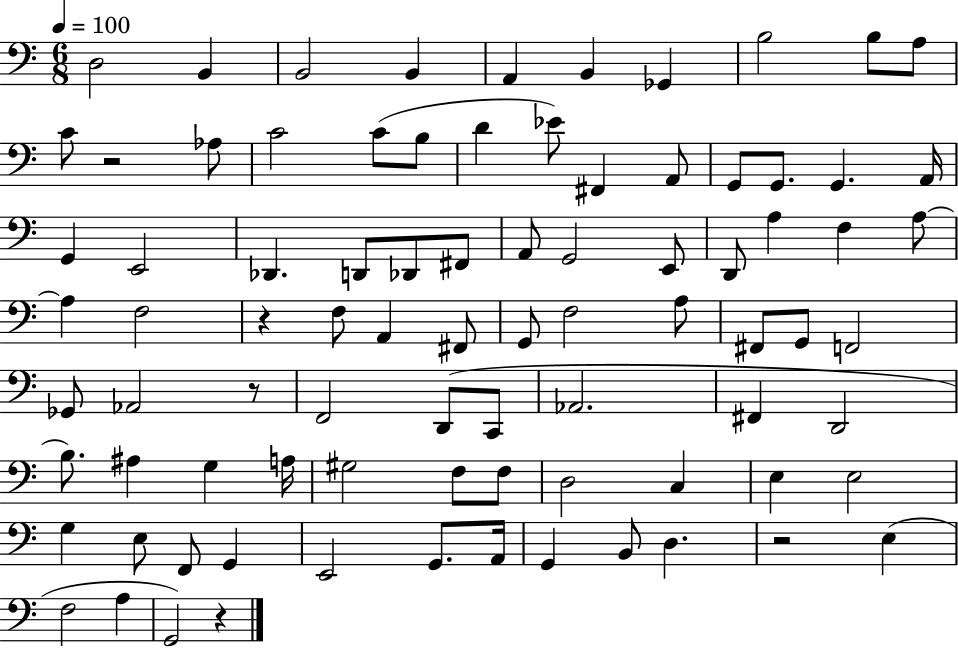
X:1
T:
M:6/8
L:1/8
Q:1/4=100
K:C clef=bass
D,4 B,,2 | B,,4 B,,2 | A,,2 B,,2 _G,,2 | B,4 B, A, |
C z4 _A, | C4 (C B, | D2 _E) ^F,,2 A,, | G,, G,,3/2 G,,3 A,,/2 |
G,,2 E,,4 | _D,,3 =D,, _D,, ^F,, | A,, G,,4 E,, | D,, A,2 F,2 A,- |
A,2 F,4 | z2 F, A,,2 ^F,, | G,, F,4 A, | ^F,, G,, =F,,4 |
_G,, _A,,4 z | F,,4 (D,, C,, | _A,,6 | ^F,,2 D,,4 |
B,3/2) ^A,2 G,2 =A,/2 | ^G,4 F, F, | D,4 C,2 | E,2 E,4 |
G,2 E, F,, G,,2 | E,,4 G,,3/2 A,,/2 | G,,2 B,, D,3 | z4 (E,2 |
F,4 A,2 | G,,4) z2 |]